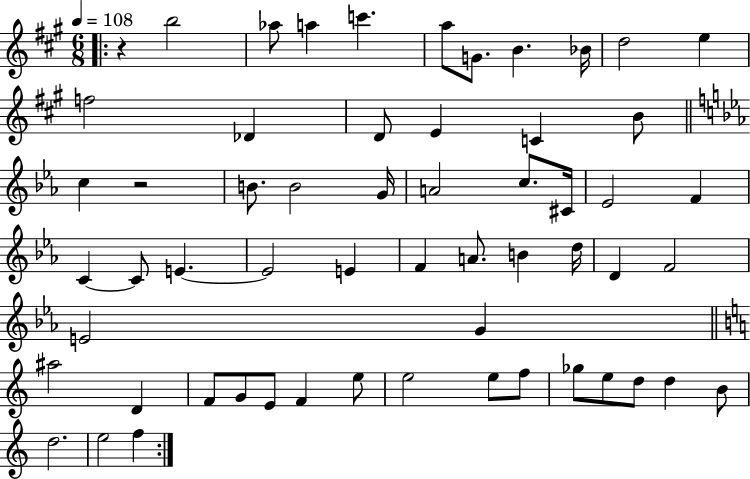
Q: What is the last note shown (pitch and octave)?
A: F5